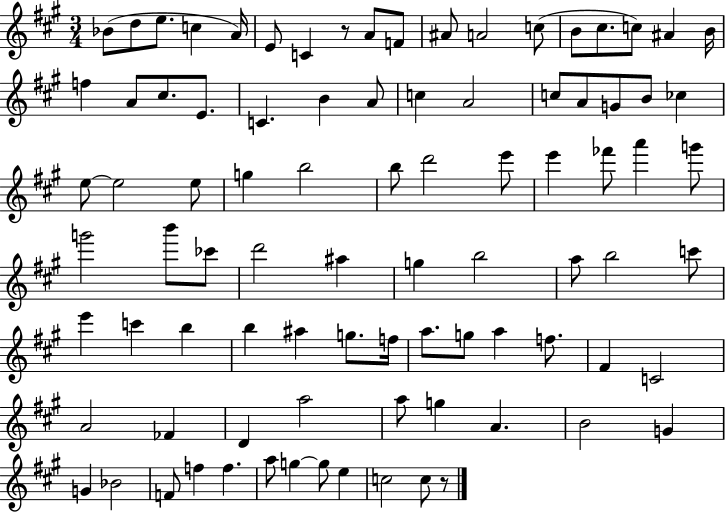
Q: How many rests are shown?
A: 2